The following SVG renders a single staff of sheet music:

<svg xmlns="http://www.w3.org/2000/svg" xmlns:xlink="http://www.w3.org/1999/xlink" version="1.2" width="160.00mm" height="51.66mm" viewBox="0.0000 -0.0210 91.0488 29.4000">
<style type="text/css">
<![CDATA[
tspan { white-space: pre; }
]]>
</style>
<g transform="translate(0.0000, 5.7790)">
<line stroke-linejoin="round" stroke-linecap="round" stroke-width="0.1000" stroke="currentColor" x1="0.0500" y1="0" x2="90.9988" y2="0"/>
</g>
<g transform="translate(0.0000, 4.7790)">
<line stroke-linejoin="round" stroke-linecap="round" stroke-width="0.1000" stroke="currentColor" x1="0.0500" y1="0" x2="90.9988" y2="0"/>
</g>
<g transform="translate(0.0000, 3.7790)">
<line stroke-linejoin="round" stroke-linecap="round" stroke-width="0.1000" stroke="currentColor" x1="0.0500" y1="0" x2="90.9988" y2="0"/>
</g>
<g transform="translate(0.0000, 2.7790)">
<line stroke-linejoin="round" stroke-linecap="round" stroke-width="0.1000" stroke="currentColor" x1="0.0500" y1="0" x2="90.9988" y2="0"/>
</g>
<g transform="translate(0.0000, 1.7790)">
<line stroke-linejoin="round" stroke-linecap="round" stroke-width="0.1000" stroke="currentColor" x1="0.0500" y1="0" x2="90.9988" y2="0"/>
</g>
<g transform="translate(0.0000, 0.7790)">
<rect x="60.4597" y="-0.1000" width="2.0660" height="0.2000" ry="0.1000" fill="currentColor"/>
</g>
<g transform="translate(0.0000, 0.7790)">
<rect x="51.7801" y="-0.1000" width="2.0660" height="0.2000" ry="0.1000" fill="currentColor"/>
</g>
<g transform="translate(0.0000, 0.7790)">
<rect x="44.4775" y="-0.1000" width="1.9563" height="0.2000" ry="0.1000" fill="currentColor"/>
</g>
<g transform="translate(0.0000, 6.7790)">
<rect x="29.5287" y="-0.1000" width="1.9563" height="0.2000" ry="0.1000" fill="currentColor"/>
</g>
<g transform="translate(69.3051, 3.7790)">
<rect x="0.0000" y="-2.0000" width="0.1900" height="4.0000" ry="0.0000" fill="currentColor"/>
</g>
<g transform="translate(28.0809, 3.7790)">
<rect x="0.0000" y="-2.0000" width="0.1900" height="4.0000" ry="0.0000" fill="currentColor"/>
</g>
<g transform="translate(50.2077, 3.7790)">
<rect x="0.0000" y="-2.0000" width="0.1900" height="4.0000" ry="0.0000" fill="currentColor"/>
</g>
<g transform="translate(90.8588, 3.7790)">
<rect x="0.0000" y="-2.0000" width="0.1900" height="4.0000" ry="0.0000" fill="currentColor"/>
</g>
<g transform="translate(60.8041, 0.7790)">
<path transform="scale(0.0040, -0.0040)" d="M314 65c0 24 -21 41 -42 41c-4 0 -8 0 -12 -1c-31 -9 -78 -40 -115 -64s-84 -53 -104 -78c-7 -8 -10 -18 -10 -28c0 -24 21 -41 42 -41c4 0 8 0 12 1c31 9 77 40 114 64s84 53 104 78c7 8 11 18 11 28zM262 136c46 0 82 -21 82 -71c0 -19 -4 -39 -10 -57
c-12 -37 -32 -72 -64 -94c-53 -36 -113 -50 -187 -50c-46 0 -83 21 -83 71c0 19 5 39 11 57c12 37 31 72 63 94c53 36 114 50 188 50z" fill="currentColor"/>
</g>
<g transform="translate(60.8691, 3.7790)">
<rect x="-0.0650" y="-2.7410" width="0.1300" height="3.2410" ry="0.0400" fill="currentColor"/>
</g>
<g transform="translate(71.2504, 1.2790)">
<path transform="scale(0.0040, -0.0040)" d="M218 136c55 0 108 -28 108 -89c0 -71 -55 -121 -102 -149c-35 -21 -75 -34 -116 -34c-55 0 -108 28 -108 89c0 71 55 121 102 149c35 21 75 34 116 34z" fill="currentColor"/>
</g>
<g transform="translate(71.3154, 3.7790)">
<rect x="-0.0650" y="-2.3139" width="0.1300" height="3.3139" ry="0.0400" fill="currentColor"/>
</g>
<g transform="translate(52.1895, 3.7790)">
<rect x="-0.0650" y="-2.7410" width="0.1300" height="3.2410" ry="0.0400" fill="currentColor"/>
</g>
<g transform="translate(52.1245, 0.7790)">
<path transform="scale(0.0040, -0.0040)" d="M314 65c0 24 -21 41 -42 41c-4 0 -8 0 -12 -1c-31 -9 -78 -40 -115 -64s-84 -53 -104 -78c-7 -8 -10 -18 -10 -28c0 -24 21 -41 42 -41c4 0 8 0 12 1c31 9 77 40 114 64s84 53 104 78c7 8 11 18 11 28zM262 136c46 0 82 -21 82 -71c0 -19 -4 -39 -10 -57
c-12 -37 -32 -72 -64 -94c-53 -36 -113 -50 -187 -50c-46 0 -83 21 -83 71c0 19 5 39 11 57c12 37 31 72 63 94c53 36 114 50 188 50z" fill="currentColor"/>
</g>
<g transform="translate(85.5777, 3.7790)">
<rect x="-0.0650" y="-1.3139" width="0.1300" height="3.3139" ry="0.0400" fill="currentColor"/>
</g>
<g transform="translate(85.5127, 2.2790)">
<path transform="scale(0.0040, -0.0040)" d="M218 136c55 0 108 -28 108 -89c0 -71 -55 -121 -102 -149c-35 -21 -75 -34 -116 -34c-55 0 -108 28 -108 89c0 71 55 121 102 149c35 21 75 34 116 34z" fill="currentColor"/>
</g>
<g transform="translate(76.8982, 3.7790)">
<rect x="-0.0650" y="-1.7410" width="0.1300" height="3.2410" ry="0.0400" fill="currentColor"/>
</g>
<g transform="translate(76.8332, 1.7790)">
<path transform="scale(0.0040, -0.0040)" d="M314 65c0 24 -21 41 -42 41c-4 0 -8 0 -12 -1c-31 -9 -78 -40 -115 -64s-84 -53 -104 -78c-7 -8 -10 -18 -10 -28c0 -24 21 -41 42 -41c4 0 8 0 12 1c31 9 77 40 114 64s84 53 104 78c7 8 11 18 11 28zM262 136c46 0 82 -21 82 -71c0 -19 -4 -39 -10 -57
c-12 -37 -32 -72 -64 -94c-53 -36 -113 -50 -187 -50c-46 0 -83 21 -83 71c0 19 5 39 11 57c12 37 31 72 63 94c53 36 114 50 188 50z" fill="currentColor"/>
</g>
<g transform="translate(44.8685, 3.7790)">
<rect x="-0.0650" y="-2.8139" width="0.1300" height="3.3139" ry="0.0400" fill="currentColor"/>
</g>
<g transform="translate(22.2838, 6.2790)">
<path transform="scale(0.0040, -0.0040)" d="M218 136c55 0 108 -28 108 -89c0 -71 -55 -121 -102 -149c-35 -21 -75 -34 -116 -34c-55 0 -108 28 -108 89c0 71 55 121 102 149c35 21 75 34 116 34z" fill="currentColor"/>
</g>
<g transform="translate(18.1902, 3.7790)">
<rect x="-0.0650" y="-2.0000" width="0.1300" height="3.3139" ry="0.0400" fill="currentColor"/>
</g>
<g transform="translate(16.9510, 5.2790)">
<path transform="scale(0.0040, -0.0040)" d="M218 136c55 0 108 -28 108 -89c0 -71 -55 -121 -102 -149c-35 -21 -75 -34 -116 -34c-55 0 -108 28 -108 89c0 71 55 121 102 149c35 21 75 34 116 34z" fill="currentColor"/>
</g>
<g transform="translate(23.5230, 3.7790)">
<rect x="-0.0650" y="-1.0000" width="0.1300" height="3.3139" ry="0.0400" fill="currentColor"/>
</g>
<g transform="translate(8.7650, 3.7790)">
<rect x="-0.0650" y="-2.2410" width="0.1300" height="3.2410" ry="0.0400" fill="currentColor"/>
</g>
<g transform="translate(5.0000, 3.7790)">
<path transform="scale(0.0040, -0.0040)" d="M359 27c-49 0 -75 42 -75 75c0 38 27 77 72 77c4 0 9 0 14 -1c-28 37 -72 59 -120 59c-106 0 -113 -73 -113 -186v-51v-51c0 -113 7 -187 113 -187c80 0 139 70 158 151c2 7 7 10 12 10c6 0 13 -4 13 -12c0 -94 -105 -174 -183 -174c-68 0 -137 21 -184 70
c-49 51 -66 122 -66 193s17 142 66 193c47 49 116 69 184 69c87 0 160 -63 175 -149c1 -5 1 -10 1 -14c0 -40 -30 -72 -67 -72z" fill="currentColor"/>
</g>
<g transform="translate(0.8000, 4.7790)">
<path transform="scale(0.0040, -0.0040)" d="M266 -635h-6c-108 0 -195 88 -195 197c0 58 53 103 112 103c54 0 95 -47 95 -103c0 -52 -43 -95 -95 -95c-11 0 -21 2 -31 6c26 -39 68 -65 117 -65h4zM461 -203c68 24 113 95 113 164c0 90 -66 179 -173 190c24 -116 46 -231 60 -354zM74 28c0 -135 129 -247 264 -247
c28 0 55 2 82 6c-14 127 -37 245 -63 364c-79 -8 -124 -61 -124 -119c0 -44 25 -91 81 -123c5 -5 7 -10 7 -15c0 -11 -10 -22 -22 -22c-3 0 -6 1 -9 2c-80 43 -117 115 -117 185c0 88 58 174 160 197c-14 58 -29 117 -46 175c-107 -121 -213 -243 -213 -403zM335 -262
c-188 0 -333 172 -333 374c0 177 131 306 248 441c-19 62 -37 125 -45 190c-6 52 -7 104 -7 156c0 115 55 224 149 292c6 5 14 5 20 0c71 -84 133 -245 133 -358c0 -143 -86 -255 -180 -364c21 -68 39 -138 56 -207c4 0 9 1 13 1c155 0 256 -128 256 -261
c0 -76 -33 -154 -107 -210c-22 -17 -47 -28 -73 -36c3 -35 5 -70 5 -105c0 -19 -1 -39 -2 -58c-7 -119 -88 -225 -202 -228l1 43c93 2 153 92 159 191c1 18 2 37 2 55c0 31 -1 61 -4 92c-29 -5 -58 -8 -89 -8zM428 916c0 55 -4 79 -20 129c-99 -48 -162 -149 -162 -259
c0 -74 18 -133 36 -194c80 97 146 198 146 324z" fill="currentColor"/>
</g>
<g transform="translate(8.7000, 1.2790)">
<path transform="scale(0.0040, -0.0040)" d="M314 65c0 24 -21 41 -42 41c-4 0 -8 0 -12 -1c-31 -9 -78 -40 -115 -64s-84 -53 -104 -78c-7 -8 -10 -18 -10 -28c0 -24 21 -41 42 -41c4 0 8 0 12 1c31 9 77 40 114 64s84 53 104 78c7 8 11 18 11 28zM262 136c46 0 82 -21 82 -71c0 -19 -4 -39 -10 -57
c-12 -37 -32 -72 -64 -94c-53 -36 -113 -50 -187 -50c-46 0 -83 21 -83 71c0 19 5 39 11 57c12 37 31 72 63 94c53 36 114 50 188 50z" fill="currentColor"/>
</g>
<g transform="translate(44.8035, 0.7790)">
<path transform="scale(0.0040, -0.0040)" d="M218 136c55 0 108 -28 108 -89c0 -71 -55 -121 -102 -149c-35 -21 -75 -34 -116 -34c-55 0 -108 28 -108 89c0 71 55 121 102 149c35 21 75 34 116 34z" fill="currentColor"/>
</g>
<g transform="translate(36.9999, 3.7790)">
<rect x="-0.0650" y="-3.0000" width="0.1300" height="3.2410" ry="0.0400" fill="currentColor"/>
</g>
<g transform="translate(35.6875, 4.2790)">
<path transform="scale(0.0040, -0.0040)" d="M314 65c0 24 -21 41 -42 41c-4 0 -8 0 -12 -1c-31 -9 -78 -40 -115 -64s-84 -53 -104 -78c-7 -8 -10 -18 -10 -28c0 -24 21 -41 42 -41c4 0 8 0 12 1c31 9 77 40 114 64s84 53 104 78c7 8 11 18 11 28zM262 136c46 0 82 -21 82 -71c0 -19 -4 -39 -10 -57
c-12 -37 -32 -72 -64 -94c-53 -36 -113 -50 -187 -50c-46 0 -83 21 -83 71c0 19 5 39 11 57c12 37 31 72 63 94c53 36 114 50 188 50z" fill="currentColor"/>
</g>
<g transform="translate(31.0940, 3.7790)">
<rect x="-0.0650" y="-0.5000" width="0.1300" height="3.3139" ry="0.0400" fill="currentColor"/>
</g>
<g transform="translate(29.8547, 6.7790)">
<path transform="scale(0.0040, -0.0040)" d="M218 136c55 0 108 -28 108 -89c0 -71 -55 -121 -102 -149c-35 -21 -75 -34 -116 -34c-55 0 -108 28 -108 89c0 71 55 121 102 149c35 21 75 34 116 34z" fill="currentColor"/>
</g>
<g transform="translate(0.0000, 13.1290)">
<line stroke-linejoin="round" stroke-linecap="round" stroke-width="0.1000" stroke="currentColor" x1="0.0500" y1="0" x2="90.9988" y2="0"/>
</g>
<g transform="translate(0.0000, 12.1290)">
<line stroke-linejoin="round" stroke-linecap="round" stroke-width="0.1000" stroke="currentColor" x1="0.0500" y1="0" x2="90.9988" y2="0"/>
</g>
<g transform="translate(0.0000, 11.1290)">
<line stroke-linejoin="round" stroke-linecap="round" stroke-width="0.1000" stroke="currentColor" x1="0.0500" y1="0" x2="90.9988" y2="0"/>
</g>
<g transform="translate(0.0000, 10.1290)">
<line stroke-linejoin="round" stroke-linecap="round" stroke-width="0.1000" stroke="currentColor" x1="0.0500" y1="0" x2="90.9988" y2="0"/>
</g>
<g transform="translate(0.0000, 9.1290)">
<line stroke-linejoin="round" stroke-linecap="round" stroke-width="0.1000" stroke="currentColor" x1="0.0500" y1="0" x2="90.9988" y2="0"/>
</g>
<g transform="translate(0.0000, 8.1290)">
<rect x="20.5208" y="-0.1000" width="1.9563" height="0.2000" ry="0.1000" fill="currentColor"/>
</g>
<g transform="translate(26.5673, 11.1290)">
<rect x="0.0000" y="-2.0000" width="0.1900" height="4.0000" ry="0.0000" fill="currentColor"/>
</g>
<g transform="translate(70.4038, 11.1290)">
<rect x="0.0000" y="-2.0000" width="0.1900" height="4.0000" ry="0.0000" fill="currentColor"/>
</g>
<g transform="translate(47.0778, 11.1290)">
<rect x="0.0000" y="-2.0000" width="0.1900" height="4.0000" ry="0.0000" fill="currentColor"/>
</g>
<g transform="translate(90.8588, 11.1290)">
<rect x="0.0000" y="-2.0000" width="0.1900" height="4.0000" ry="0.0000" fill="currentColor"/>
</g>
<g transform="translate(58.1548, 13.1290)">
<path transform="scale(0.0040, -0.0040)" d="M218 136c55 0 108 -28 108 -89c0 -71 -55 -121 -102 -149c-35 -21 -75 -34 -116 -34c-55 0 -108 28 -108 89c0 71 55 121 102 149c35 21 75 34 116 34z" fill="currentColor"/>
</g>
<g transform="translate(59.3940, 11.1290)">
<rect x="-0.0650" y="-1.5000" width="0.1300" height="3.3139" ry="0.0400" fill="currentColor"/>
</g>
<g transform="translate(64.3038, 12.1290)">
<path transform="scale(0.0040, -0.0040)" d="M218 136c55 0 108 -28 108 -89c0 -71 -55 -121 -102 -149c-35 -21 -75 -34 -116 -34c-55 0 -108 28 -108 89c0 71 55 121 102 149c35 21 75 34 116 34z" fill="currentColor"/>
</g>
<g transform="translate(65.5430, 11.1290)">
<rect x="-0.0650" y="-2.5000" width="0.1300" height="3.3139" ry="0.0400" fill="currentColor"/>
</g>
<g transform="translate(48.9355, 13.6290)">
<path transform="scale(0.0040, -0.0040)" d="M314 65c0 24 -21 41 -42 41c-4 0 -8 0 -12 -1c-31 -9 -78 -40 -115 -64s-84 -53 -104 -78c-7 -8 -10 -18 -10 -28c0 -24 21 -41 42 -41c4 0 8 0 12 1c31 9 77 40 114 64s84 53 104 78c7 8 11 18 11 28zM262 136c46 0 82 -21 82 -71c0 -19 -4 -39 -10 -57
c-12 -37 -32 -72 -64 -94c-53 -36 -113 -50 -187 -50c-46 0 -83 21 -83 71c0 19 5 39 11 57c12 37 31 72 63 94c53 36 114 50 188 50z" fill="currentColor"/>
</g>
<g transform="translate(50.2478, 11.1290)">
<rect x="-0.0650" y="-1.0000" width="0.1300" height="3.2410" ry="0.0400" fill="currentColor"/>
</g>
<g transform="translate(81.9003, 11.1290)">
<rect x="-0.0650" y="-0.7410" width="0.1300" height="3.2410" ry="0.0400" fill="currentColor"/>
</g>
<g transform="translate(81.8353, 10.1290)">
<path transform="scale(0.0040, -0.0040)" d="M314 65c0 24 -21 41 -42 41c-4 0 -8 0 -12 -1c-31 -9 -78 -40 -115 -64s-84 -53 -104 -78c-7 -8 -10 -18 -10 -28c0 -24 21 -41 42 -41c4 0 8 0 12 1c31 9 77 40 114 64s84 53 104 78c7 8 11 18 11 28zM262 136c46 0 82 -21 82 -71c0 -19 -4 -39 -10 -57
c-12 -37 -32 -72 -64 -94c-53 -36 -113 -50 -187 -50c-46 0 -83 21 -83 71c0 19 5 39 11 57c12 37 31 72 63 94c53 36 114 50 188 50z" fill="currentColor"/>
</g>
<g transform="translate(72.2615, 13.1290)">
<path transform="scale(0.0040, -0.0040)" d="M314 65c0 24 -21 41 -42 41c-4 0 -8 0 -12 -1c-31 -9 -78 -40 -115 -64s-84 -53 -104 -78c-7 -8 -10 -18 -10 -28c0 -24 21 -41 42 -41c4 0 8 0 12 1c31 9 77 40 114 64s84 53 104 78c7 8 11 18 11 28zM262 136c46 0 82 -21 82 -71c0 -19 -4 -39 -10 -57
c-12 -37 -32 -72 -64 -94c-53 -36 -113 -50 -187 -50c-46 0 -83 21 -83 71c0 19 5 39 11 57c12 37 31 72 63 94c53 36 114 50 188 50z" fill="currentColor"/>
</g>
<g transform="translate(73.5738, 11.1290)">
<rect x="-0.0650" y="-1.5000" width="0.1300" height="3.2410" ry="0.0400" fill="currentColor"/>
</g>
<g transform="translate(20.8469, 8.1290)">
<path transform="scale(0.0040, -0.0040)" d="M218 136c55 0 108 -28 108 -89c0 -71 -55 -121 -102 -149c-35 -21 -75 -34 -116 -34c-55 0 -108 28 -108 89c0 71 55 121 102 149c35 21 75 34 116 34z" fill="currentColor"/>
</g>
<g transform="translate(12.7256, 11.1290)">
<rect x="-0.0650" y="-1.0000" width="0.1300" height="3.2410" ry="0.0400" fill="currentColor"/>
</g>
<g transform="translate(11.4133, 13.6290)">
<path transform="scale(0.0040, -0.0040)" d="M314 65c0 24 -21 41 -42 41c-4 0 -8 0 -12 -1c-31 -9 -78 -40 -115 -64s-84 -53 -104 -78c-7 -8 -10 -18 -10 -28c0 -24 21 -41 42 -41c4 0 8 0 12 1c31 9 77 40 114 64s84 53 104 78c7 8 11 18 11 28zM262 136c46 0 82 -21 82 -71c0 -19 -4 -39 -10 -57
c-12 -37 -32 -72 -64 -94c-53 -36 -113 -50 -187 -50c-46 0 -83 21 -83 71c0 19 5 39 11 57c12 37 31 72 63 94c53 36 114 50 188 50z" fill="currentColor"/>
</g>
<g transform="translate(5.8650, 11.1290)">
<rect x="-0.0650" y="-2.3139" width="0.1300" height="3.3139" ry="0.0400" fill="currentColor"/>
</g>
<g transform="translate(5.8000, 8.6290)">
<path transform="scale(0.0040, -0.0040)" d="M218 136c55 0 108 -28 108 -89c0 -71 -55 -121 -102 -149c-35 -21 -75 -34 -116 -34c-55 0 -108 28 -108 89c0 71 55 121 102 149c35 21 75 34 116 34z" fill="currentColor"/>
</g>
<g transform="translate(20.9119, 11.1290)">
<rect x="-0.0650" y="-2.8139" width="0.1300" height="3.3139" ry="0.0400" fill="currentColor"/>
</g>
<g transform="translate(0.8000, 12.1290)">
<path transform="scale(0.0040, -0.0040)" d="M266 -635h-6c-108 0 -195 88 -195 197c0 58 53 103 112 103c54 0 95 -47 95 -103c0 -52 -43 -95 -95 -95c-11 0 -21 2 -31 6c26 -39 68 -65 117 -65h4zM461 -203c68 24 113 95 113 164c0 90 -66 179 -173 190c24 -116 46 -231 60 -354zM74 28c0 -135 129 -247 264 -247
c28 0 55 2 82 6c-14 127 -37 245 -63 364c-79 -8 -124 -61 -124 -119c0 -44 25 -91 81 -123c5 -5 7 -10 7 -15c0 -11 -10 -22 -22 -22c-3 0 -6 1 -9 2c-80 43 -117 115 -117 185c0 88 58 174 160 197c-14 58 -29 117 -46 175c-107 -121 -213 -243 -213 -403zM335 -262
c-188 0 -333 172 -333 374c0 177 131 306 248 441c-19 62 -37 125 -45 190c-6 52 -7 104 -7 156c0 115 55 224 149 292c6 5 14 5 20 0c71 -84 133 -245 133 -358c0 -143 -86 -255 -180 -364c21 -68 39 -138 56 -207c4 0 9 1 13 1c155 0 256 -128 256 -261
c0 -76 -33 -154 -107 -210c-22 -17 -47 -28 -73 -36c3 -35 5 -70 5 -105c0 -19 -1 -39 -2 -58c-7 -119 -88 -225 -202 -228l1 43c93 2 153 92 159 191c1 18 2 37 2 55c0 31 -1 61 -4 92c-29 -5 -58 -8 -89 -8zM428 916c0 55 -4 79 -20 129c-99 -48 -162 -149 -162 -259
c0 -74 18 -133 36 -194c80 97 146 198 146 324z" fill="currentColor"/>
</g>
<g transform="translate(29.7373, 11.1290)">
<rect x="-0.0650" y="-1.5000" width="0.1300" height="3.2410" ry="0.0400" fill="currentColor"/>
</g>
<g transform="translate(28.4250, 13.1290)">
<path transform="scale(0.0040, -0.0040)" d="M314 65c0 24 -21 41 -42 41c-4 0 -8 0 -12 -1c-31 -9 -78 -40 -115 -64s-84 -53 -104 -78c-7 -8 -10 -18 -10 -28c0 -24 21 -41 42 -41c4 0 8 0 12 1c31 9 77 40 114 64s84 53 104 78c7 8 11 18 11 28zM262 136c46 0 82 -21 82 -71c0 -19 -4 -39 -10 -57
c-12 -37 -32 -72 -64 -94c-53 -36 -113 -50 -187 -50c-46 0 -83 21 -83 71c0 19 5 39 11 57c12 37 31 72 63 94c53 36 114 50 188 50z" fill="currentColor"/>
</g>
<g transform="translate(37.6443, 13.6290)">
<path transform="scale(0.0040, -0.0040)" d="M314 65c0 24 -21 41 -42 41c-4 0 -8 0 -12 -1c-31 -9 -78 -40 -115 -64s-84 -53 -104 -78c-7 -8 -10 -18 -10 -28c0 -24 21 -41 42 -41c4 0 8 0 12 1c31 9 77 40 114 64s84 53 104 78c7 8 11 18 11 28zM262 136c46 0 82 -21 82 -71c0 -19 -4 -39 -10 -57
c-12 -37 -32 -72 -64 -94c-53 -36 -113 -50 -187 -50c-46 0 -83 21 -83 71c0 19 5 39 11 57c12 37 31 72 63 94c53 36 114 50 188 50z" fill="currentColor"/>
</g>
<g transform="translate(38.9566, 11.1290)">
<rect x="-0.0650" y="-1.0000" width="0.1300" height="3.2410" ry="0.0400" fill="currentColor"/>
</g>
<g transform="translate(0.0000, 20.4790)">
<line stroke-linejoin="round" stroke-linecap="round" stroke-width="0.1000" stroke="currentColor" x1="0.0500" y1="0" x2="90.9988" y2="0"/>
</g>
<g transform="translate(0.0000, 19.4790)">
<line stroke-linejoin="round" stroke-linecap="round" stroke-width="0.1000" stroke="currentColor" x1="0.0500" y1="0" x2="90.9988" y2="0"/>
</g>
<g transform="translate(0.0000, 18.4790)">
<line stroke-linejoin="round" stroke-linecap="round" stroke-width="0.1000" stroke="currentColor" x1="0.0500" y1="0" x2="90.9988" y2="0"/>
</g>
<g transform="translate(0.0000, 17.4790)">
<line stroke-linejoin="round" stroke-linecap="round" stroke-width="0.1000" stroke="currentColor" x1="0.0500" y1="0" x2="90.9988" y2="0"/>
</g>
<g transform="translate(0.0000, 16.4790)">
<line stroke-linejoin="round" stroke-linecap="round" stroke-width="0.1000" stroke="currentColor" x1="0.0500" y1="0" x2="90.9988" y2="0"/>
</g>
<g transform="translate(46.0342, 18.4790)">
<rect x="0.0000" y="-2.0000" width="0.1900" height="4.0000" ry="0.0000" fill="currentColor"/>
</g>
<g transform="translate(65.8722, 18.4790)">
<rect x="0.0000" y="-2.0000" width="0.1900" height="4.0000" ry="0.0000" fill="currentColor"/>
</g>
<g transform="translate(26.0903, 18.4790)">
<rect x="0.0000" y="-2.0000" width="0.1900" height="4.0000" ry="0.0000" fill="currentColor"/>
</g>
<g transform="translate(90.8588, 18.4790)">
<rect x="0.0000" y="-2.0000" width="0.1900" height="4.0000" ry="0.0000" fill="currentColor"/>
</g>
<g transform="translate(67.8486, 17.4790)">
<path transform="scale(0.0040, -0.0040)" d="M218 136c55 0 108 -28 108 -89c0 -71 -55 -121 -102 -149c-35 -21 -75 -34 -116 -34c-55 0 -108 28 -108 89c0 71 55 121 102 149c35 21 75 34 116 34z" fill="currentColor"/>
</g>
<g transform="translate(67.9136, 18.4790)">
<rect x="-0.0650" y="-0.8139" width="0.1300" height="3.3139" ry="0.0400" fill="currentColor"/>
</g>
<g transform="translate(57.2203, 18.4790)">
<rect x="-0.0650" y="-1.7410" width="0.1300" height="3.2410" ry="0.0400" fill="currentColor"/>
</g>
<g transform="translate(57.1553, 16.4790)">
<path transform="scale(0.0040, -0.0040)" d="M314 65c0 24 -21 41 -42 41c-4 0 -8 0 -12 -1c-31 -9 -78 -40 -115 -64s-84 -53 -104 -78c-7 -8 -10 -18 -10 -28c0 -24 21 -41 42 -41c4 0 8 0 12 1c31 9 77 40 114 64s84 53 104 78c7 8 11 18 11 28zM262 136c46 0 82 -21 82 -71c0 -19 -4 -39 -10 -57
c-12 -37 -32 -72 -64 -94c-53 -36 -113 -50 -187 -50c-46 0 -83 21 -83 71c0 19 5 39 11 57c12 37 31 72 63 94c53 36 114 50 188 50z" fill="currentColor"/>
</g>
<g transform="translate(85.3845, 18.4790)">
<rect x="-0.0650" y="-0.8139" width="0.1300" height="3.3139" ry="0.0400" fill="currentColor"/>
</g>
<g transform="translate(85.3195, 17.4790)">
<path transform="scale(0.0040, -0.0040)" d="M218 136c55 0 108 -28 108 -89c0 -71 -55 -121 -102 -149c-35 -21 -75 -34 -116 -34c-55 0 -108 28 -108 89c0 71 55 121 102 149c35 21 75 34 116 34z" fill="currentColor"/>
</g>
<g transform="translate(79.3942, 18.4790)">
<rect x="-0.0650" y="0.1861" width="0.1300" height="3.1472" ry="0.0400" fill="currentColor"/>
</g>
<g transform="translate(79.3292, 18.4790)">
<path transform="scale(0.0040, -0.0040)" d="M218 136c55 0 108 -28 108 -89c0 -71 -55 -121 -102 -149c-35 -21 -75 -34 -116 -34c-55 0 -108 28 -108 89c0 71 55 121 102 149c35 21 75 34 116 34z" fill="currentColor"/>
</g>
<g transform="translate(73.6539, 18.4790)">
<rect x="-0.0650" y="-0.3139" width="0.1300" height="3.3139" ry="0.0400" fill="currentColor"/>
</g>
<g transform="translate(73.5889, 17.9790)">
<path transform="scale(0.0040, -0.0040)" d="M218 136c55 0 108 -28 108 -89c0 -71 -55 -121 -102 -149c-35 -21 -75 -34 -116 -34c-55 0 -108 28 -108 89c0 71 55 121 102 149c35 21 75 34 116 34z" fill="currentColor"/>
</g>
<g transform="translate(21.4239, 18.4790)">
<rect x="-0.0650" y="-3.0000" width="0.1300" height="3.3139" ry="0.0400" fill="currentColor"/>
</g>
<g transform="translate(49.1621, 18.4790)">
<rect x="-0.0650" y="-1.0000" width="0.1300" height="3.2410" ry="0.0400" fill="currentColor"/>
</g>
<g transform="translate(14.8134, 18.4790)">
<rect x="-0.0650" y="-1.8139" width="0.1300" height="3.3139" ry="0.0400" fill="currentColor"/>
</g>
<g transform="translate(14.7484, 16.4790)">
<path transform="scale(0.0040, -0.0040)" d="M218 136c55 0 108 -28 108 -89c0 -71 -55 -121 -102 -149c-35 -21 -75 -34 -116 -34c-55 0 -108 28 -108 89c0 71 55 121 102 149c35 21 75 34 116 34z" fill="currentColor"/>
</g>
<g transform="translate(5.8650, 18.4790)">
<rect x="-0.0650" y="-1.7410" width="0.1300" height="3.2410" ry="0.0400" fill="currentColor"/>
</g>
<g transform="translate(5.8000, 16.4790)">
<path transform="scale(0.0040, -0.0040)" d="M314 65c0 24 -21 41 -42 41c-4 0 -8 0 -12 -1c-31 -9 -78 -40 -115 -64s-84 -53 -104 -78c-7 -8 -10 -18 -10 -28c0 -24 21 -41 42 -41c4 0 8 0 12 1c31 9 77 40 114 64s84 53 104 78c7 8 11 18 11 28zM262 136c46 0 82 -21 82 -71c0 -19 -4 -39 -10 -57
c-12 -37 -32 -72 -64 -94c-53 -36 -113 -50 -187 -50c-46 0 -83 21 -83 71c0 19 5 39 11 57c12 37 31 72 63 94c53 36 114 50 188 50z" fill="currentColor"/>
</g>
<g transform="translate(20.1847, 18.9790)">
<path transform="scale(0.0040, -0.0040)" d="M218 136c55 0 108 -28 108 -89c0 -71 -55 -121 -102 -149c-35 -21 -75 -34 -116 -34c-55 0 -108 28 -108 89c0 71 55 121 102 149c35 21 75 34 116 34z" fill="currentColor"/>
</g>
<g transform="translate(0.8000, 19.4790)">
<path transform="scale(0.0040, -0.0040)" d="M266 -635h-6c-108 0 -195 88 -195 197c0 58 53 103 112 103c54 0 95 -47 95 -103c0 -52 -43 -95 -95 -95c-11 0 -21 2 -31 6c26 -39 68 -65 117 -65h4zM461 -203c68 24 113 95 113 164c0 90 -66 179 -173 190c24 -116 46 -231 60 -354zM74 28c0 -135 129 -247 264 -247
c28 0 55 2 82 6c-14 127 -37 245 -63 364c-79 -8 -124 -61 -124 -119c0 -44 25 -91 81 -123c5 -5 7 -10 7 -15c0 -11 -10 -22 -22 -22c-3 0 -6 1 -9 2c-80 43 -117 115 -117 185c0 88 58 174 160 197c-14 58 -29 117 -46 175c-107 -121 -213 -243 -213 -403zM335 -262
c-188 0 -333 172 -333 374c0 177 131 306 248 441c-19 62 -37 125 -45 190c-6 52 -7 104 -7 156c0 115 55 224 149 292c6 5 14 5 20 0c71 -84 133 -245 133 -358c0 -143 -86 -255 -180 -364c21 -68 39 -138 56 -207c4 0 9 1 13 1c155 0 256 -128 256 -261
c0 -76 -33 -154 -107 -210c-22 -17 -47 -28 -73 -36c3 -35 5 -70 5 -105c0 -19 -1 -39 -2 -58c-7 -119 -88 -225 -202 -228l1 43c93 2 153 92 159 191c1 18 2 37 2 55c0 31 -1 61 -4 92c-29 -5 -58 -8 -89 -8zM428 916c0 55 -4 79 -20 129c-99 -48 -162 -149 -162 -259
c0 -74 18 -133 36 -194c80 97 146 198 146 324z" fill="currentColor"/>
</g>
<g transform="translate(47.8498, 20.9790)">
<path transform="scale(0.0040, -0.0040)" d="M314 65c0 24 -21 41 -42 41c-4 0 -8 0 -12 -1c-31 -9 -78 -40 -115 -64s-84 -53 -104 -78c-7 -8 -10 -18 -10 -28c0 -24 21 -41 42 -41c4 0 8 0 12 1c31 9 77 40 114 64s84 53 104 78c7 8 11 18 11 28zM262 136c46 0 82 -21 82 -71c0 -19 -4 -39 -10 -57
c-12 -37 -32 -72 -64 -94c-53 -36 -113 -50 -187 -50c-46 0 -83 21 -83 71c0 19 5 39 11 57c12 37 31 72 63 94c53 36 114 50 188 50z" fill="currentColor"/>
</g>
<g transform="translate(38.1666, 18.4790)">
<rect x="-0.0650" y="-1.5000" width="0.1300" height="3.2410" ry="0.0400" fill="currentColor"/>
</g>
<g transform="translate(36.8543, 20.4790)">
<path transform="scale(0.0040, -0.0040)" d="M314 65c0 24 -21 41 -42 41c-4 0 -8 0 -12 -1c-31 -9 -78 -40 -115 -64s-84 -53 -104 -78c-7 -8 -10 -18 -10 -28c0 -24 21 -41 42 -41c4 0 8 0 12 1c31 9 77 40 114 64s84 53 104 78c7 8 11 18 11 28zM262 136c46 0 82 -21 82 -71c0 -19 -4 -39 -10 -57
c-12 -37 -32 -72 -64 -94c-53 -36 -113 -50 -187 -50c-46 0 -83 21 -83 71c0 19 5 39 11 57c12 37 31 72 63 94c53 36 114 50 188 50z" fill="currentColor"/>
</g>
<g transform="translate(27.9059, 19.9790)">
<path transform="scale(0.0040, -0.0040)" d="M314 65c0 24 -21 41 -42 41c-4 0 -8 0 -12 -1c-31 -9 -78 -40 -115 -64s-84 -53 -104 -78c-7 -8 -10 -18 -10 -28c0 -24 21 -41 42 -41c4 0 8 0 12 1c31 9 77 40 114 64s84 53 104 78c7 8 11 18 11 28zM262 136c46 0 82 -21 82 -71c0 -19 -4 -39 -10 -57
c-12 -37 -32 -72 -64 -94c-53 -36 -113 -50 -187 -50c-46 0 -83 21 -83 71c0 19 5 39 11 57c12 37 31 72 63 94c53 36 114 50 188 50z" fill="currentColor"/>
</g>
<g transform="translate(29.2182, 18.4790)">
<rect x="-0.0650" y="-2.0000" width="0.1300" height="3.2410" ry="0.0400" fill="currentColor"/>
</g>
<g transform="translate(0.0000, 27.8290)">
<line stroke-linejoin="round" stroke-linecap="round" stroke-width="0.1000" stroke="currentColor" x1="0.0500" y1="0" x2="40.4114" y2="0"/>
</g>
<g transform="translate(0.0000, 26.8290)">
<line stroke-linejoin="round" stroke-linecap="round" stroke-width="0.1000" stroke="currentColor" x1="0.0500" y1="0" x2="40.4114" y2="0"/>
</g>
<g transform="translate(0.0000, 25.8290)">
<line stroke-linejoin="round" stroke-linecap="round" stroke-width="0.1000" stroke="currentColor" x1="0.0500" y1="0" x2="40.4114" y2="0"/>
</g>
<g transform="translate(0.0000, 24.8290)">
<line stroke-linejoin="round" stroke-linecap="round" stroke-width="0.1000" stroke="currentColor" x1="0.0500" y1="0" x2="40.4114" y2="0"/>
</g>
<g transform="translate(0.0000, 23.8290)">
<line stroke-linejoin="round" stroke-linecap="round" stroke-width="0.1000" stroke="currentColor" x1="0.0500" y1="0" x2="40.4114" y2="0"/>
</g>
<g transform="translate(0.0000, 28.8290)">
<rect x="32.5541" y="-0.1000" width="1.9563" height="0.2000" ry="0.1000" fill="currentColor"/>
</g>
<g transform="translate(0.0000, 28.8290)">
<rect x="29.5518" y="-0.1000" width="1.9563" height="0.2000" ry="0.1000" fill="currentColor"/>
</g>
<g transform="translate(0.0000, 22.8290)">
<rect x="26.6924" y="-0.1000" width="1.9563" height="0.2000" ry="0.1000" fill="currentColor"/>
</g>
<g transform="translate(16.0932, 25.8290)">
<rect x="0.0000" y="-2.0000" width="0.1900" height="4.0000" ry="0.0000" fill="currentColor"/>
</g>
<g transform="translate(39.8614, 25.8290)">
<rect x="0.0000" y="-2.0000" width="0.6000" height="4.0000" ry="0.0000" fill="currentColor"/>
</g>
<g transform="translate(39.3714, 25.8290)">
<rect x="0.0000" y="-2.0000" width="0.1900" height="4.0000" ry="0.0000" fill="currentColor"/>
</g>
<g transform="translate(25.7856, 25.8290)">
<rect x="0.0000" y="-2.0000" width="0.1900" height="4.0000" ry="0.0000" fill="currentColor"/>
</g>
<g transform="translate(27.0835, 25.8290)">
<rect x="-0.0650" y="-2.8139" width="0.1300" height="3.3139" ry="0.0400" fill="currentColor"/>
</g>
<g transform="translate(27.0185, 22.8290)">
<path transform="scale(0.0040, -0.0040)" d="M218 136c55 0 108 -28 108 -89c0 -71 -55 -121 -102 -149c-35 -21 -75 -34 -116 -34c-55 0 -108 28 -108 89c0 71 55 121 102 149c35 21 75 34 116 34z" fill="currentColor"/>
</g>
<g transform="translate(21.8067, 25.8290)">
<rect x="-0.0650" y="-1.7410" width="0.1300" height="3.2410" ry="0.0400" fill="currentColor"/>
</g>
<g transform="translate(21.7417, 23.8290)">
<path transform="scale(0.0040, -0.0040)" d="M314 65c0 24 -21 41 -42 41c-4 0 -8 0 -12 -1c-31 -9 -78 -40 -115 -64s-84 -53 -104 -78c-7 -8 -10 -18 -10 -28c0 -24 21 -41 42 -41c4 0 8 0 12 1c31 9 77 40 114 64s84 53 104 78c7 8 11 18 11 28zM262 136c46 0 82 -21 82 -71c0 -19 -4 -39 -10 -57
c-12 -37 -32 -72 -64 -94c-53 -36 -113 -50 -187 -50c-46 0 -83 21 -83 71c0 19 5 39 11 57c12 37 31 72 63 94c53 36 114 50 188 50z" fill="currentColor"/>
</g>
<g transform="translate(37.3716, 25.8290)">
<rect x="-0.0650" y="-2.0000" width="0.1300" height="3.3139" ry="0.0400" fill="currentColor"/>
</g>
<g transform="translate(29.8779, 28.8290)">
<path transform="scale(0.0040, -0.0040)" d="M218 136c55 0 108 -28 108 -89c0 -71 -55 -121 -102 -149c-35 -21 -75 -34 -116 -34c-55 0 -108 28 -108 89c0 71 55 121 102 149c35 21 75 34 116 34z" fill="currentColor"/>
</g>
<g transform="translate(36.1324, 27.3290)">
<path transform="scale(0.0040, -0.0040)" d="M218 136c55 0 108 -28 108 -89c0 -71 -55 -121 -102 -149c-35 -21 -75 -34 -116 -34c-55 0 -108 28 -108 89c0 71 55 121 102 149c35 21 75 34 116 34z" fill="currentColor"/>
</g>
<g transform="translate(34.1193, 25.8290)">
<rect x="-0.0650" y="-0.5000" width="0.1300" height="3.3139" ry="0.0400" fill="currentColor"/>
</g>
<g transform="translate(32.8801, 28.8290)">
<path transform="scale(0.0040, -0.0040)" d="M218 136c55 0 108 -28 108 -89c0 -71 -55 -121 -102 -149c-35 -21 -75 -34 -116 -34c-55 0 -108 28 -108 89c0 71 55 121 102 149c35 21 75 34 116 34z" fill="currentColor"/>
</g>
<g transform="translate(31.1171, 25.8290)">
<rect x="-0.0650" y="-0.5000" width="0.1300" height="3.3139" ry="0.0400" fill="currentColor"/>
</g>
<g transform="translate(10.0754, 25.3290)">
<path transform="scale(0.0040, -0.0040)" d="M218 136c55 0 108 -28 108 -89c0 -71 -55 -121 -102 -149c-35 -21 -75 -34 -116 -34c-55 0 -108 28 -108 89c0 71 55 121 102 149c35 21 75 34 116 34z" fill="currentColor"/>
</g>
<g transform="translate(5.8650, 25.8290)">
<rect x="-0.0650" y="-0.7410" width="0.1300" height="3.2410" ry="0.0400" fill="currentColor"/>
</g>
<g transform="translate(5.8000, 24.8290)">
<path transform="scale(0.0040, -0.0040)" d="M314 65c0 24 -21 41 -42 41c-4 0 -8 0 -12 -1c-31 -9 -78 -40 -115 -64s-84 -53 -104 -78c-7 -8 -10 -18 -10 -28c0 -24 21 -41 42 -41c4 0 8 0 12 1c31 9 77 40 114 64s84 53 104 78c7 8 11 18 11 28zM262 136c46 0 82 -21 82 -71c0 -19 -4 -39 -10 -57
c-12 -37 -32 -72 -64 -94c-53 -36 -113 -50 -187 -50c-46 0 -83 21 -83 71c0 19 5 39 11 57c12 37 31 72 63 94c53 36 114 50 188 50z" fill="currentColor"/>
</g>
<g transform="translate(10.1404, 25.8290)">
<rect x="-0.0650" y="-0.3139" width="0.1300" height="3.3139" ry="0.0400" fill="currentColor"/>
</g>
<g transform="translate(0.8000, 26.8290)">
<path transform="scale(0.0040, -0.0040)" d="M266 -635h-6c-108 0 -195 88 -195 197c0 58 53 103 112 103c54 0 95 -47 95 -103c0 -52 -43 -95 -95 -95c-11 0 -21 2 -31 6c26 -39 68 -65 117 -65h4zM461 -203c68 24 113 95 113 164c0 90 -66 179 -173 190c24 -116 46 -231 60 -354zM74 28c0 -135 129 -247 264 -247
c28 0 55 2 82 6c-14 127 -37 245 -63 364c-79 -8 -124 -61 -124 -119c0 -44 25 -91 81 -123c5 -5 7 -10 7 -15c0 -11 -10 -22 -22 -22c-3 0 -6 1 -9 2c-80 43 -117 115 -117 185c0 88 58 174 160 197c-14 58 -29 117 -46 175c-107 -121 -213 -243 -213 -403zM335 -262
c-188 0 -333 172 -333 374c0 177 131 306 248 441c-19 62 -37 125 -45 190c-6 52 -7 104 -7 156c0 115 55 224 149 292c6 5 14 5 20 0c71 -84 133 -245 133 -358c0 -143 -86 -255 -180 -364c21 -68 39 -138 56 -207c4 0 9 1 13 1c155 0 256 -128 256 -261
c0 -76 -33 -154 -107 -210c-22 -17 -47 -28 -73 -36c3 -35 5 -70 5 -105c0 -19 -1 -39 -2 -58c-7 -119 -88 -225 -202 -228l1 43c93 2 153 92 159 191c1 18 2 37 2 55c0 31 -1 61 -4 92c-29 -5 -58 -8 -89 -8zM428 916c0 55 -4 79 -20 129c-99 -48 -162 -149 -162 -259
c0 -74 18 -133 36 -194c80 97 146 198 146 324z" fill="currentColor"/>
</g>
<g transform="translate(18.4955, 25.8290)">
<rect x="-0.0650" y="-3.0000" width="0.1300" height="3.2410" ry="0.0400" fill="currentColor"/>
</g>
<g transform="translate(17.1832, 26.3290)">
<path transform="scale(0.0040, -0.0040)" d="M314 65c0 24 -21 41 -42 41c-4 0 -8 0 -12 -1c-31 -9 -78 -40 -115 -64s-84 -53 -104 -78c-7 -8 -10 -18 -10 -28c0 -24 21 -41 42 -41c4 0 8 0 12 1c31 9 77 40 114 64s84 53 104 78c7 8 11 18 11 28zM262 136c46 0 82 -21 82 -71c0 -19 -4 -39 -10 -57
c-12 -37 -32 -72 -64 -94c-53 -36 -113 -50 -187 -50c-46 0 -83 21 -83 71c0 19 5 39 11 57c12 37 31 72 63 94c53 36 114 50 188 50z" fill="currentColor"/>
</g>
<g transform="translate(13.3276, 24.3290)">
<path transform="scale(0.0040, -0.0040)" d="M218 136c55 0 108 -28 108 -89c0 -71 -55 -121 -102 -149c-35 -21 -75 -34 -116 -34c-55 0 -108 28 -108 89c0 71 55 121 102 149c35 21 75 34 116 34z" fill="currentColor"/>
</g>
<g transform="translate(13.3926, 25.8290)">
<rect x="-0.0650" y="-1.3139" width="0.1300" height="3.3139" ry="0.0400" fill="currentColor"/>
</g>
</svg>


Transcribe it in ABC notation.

X:1
T:
M:C
L:1/8
K:C
g4 F2 D2 | C2 A4 a2 | a4 a4 | g2 f4 e2 |
g2 D4 a2 | E4 D4 | D4 E2 G2 | E4 d4 |
f4 f2 A2 | F4 E4 | D4 f4 | d2 c2 B2 d2 |
d4 c2 e2 | A4 f4 | a2 C2 C2 F2 |]